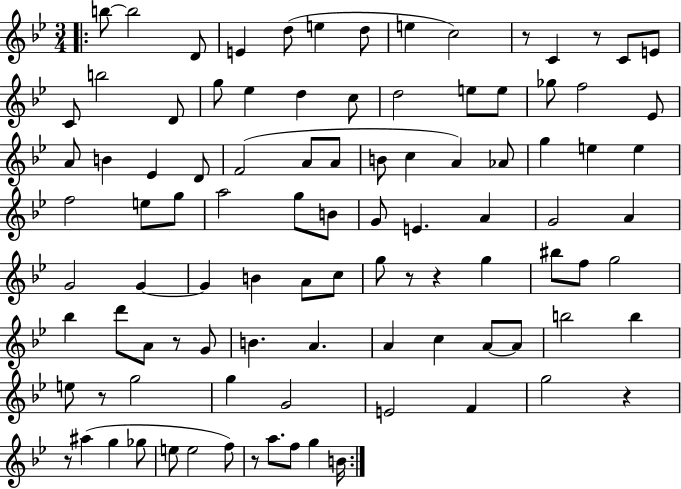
B5/e B5/h D4/e E4/q D5/e E5/q D5/e E5/q C5/h R/e C4/q R/e C4/e E4/e C4/e B5/h D4/e G5/e Eb5/q D5/q C5/e D5/h E5/e E5/e Gb5/e F5/h Eb4/e A4/e B4/q Eb4/q D4/e F4/h A4/e A4/e B4/e C5/q A4/q Ab4/e G5/q E5/q E5/q F5/h E5/e G5/e A5/h G5/e B4/e G4/e E4/q. A4/q G4/h A4/q G4/h G4/q G4/q B4/q A4/e C5/e G5/e R/e R/q G5/q B#5/e F5/e G5/h Bb5/q D6/e A4/e R/e G4/e B4/q. A4/q. A4/q C5/q A4/e A4/e B5/h B5/q E5/e R/e G5/h G5/q G4/h E4/h F4/q G5/h R/q R/e A#5/q G5/q Gb5/e E5/e E5/h F5/e R/e A5/e. F5/e G5/q B4/s